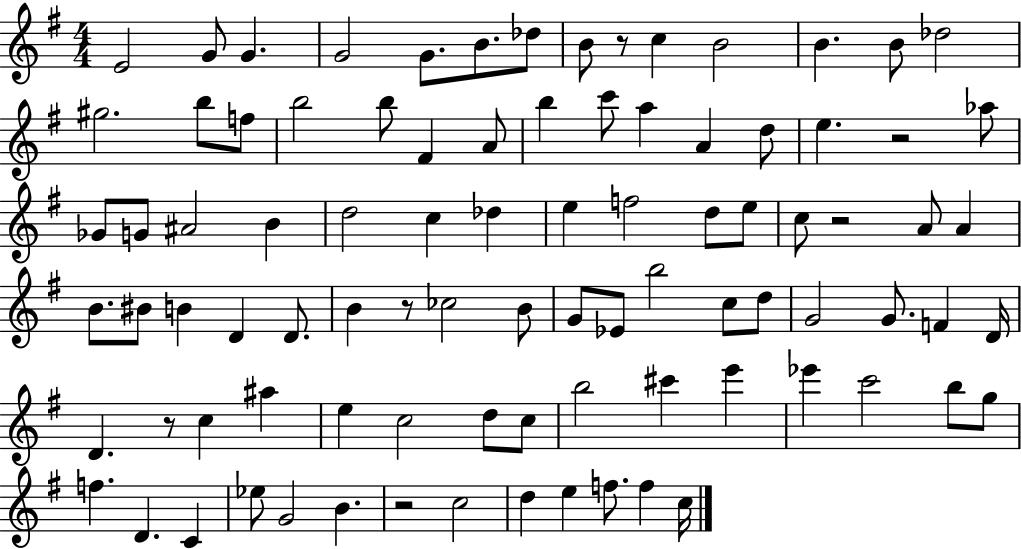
E4/h G4/e G4/q. G4/h G4/e. B4/e. Db5/e B4/e R/e C5/q B4/h B4/q. B4/e Db5/h G#5/h. B5/e F5/e B5/h B5/e F#4/q A4/e B5/q C6/e A5/q A4/q D5/e E5/q. R/h Ab5/e Gb4/e G4/e A#4/h B4/q D5/h C5/q Db5/q E5/q F5/h D5/e E5/e C5/e R/h A4/e A4/q B4/e. B#4/e B4/q D4/q D4/e. B4/q R/e Cb5/h B4/e G4/e Eb4/e B5/h C5/e D5/e G4/h G4/e. F4/q D4/s D4/q. R/e C5/q A#5/q E5/q C5/h D5/e C5/e B5/h C#6/q E6/q Eb6/q C6/h B5/e G5/e F5/q. D4/q. C4/q Eb5/e G4/h B4/q. R/h C5/h D5/q E5/q F5/e. F5/q C5/s